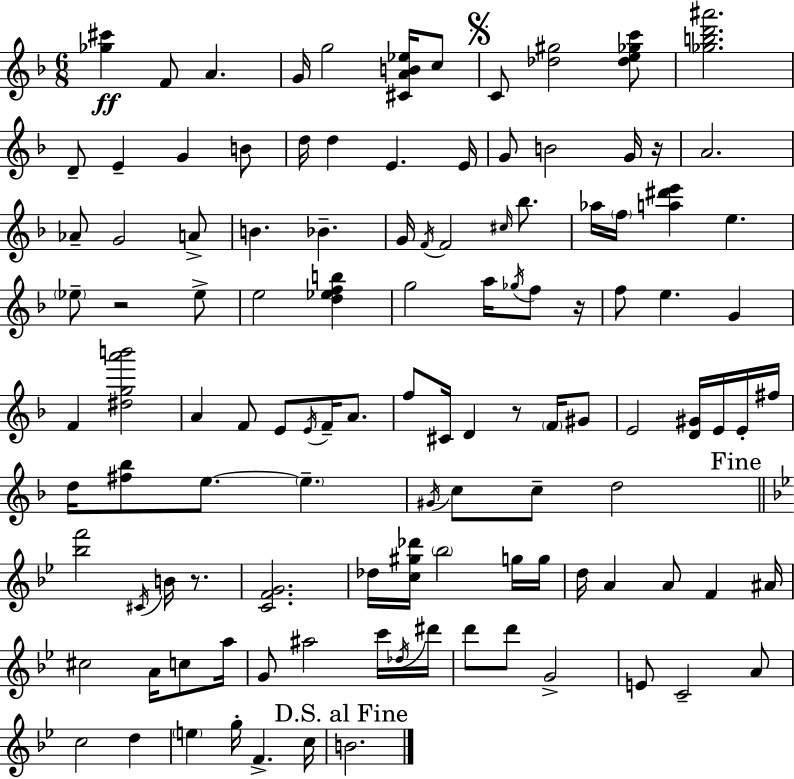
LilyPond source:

{
  \clef treble
  \numericTimeSignature
  \time 6/8
  \key d \minor
  <ges'' cis'''>4\ff f'8 a'4. | g'16 g''2 <cis' a' b' ees''>16 c''8 | \mark \markup { \musicglyph "scripts.segno" } c'8 <des'' gis''>2 <des'' e'' ges'' c'''>8 | <ges'' b'' d''' ais'''>2. | \break d'8-- e'4-- g'4 b'8 | d''16 d''4 e'4. e'16 | g'8 b'2 g'16 r16 | a'2. | \break aes'8-- g'2 a'8-> | b'4. bes'4.-- | g'16 \acciaccatura { f'16 } f'2 \grace { cis''16 } bes''8. | aes''16 \parenthesize f''16 <a'' dis''' e'''>4 e''4. | \break \parenthesize ees''8-- r2 ees''8-> | e''2 <d'' ees'' f'' b''>4 | g''2 a''16 \acciaccatura { ges''16 } f''8 r16 | f''8 e''4. g'4 | \break f'4 <dis'' g'' a''' b'''>2 | a'4 f'8 e'8 \acciaccatura { e'16 } f'16-- a'8. | f''8 cis'16 d'4 r8 \parenthesize f'16 gis'8 | e'2 <d' gis'>16 e'16 e'16-. fis''16 | \break d''16 <fis'' bes''>8 e''8.~ \parenthesize e''4.-- | \acciaccatura { gis'16 } c''8 c''8-- d''2 | \once \override Score.RehearsalMark.break-visibility = #begin-of-line-invisible \once \override Score.RehearsalMark.self-alignment-X = #RIGHT \mark "Fine" \bar "||" \break \key g \minor <bes'' f'''>2 \acciaccatura { cis'16 } b'16 r8. | <c' f' g'>2. | des''16 <c'' gis'' des'''>16 \parenthesize bes''2 g''16 g''16 | d''16 a'4 a'8 f'4 ais'16 | \break cis''2 a'16 c''8 a''16 | g'8 ais''2 c'''16 \acciaccatura { des''16 } dis'''16 | d'''8 d'''8 g'2-> | e'8 c'2-- a'8 | \break c''2 d''4 | \parenthesize e''4 g''16-. f'4.-> c''16 | b'2. | \once \override Score.RehearsalMark.break-visibility = #begin-of-line-invisible \once \override Score.RehearsalMark.self-alignment-X = #RIGHT \mark "D.S. al Fine" \bar "|."
}